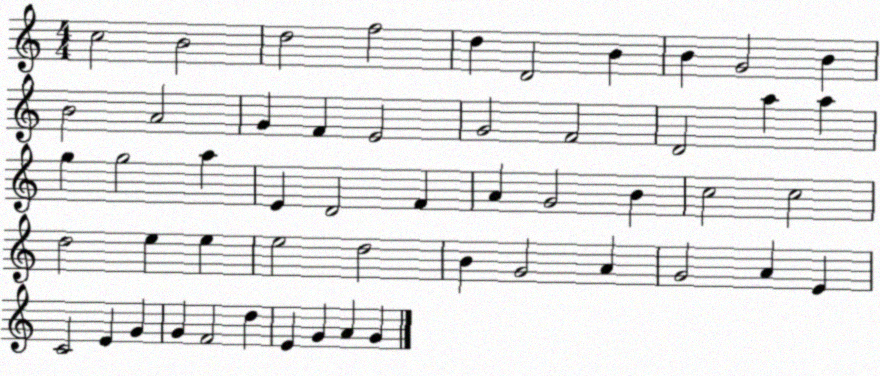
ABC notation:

X:1
T:
M:4/4
L:1/8
K:C
c4 B4 | d4 f4 | d2 D4 B2 | B2 G4 B2 |
B4 A4 | G2 F2 E4 | G4 F4 | D4 a2 a2 |
g2 g4 a2 | E2 D4 F2 | A2 G4 B2 | c4 c4 |
d4 e2 e2 | e4 d4 | B2 G4 A2 | G4 A2 E2 |
C4 E2 G2 | G2 F4 d2 | E2 G2 A2 G2 |]